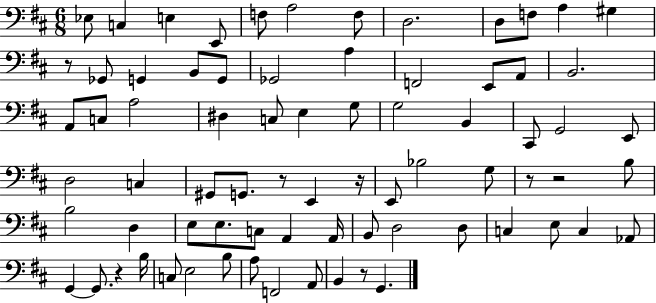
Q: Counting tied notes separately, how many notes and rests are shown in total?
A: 75